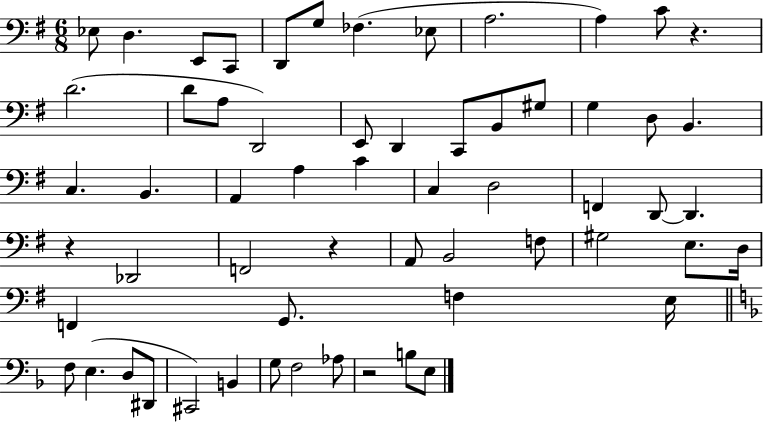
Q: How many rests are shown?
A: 4